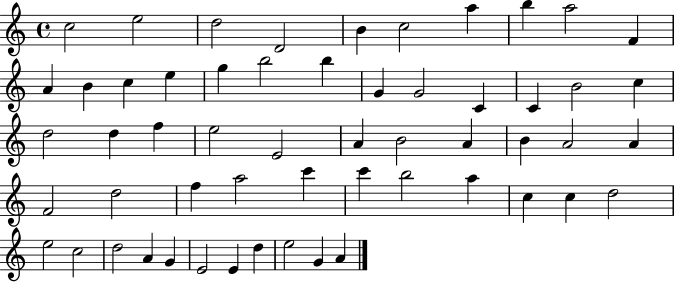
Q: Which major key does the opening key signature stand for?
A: C major